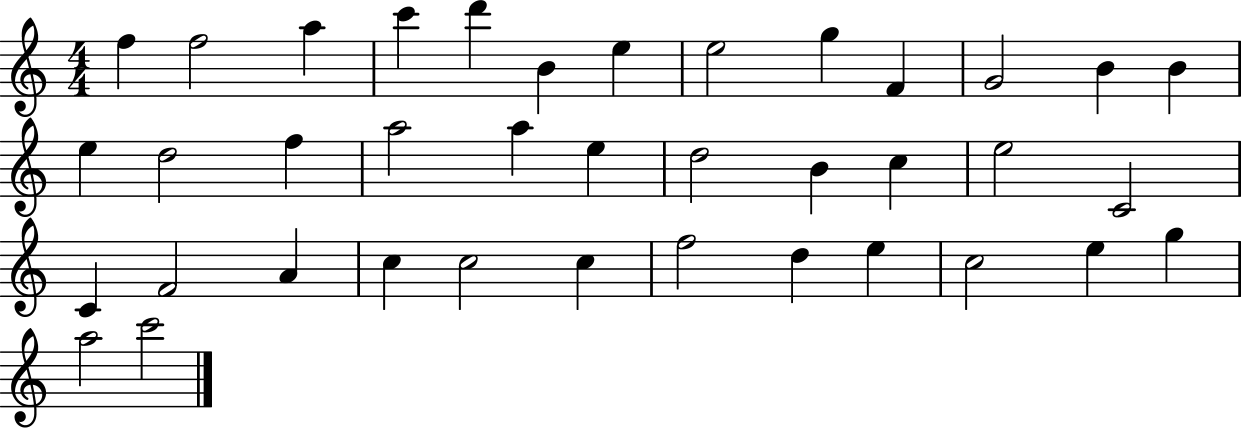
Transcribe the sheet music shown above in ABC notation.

X:1
T:
M:4/4
L:1/8
K:C
f2 f4 a2 | c'2 d'2 B2 e2 | e4 g2 F2 | G4 B2 B2 |
e2 d4 f2 | a4 a2 e2 | d4 B2 c2 | e4 C4 |
C2 F4 A2 | c2 c4 c2 | f4 d2 e2 | c4 e2 g2 |
a4 c'4 |]